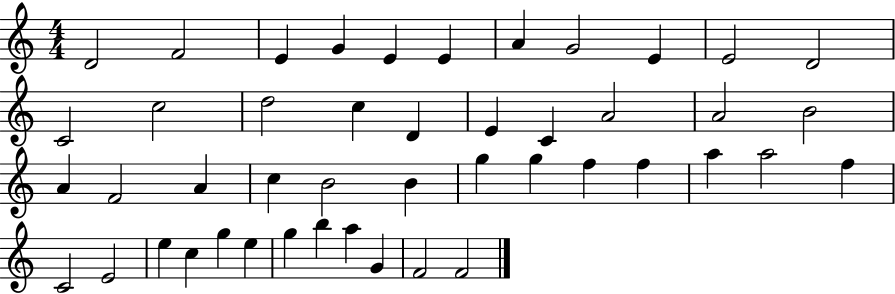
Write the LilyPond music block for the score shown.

{
  \clef treble
  \numericTimeSignature
  \time 4/4
  \key c \major
  d'2 f'2 | e'4 g'4 e'4 e'4 | a'4 g'2 e'4 | e'2 d'2 | \break c'2 c''2 | d''2 c''4 d'4 | e'4 c'4 a'2 | a'2 b'2 | \break a'4 f'2 a'4 | c''4 b'2 b'4 | g''4 g''4 f''4 f''4 | a''4 a''2 f''4 | \break c'2 e'2 | e''4 c''4 g''4 e''4 | g''4 b''4 a''4 g'4 | f'2 f'2 | \break \bar "|."
}